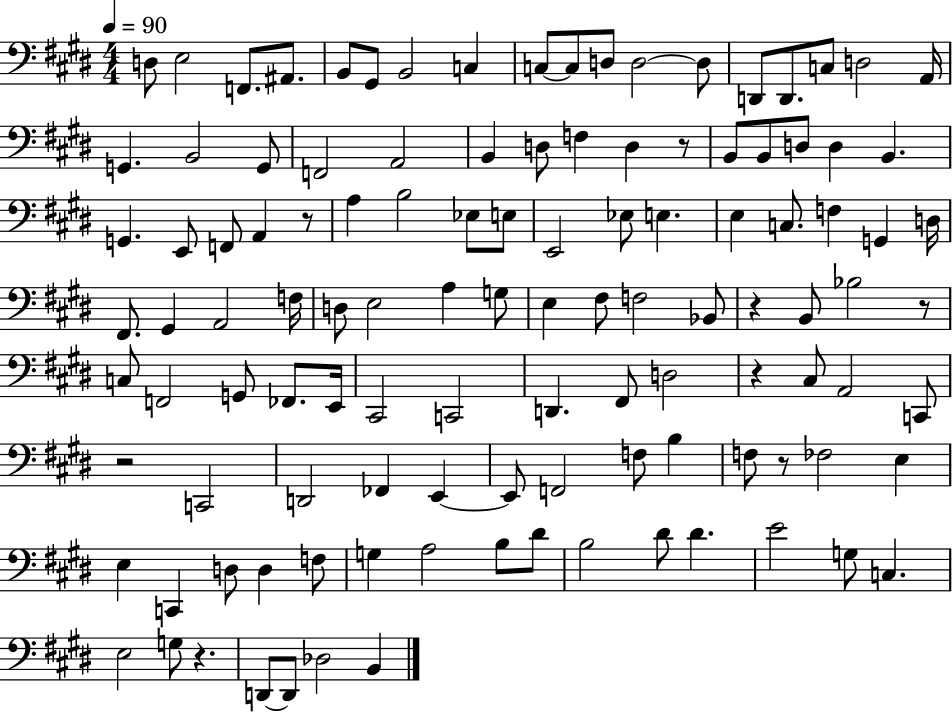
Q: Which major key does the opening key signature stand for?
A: E major